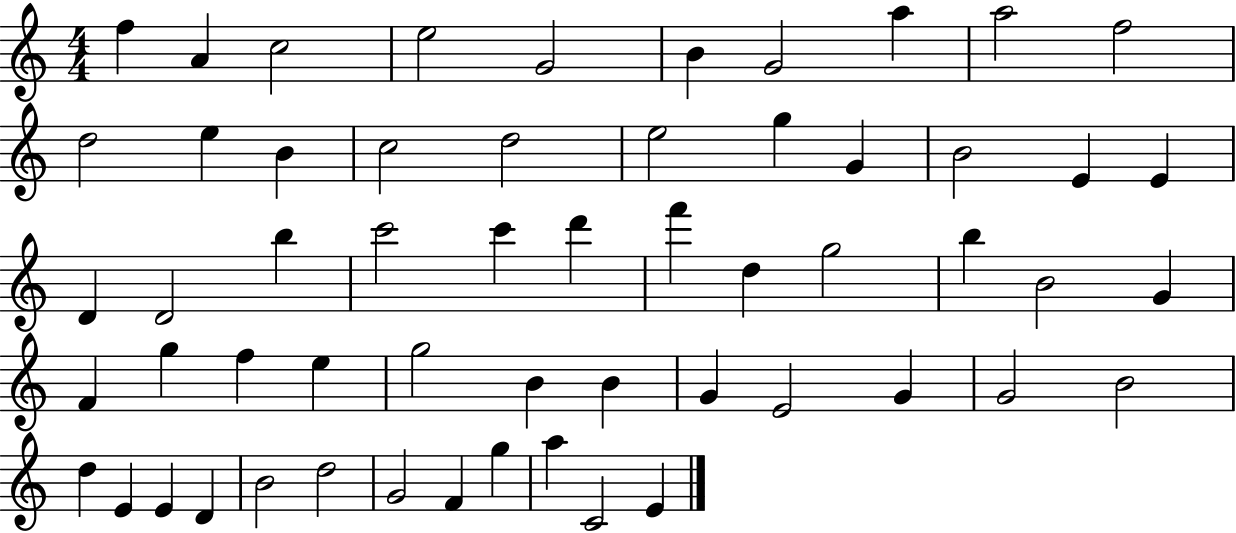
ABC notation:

X:1
T:
M:4/4
L:1/8
K:C
f2 A2 c4 | e4 G4 | B2 G4 a2 | a4 f4 |
d4 e2 B2 | c4 d4 | e4 g2 G2 | B4 E2 E2 |
D2 D4 b2 | c'4 c'2 d'2 | f'2 d2 g4 | b2 B4 G2 |
F2 g2 f2 e2 | g4 B2 B2 | G2 E4 G2 | G4 B4 |
d2 E2 E2 D2 | B4 d4 | G4 F2 g2 | a2 C4 E2 |]